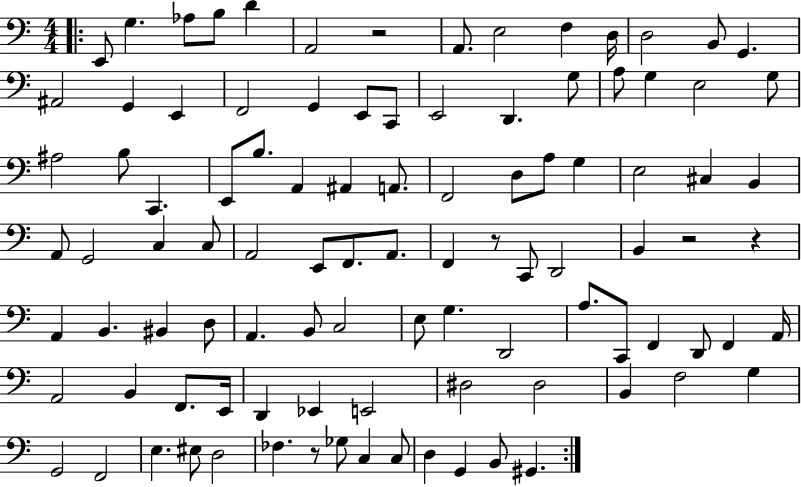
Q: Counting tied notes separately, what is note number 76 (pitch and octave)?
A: Eb2